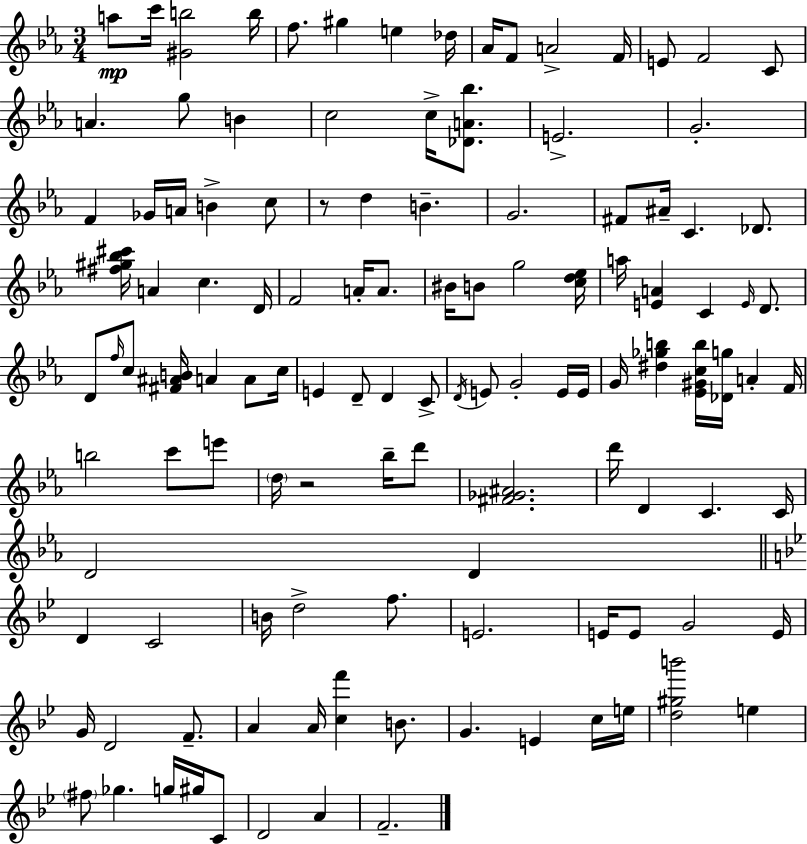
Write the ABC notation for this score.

X:1
T:
M:3/4
L:1/8
K:Cm
!mp!=a c'/2 [^G=b]4 =b/2 | f3/2 ^g2 =e2 _d/2 | A/2 F !accent!=A4 F/2 | =E F4 C |
=A3 g =B2 | c4 !accent!c/2 [_D=Ab]3/2 | !accent!=E6 | .G6 |
F2 _G/2 =A/2 !accent!=B2 c | z d2 !tenuto!=B3 | G6 | ^F !tenuto!^A/2 C3 _D3/2 |
[^f^gb^c']/2 =A2 =c3 D/2 | F4 .=A/2 =A3/2 | ^B/2 =B g4 [cde]/2 | =a/2 [=E=A]2 C2 {=E/2} D3/2 |
D {f/2} c [^F^A=B]/2 =A2 =A c/2 | =E2 !tenuto!D D2 !accent!C | {/D/2} =E .G4 =E/2 =E/2 | G/2 [^d_g=b]2 [E^Gc=b]/2 [_D=g]/2 .=A2 F/2 |
=b4 c' =e' | d/2 z4 !tenuto!b/2 d' | [^F_G^A]6 | d'/2 D2 C3 C/2 |
D4 D2 ||
K:Gm
D2 C4 | =B/2 !accent!d4 f3/2 | =E6 | =E/2 =E G4 =E/2 |
G/2 D4 !tenuto!F3/2 | A2 A/2 [cf']2 =B3/2 | G3 =E2 c/2 =e/2 | [d^g=b']4 =e2 |
^f _g3 =g/2 ^g/2 C | D4 A2 | !tenuto!F6 |]